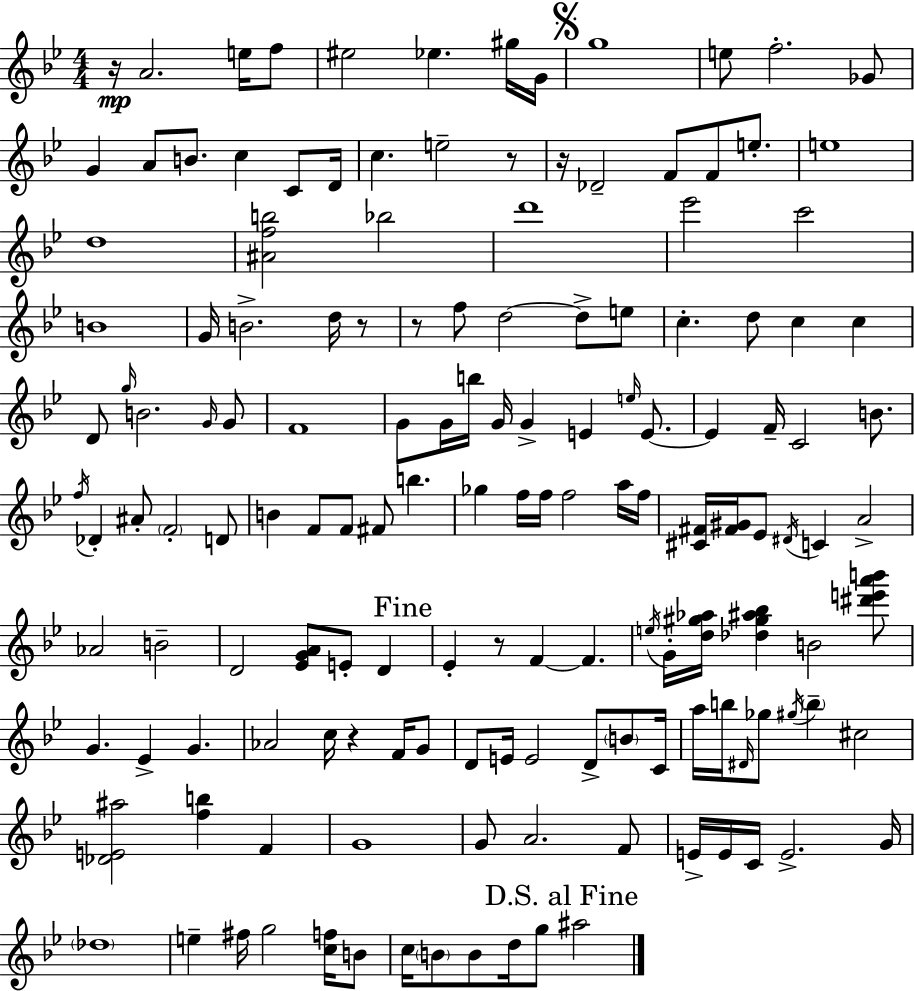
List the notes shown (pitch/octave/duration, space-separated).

R/s A4/h. E5/s F5/e E#5/h Eb5/q. G#5/s G4/s G5/w E5/e F5/h. Gb4/e G4/q A4/e B4/e. C5/q C4/e D4/s C5/q. E5/h R/e R/s Db4/h F4/e F4/e E5/e. E5/w D5/w [A#4,F5,B5]/h Bb5/h D6/w Eb6/h C6/h B4/w G4/s B4/h. D5/s R/e R/e F5/e D5/h D5/e E5/e C5/q. D5/e C5/q C5/q D4/e {G5/s} B4/h. {G4/s} G4/e F4/w G4/e G4/s B5/s G4/s G4/q E4/q {E5/s} E4/e. E4/q F4/s C4/h B4/e. {F5/s} Db4/q A#4/e F4/h D4/e B4/q F4/e F4/e F#4/e B5/q. Gb5/q F5/s F5/s F5/h A5/s F5/s [C#4,F#4]/s [F#4,G#4]/s Eb4/e {D#4/s} C4/q A4/h Ab4/h B4/h D4/h [Eb4,G4,A4]/e E4/e D4/q Eb4/q R/e F4/q F4/q. {E5/s} G4/s [D5,G#5,Ab5]/s [Db5,G#5,A#5,Bb5]/q B4/h [D#6,E6,A6,B6]/e G4/q. Eb4/q G4/q. Ab4/h C5/s R/q F4/s G4/e D4/e E4/s E4/h D4/e B4/e C4/s A5/s B5/s {D#4/s} Gb5/e {G#5/s} B5/q C#5/h [Db4,E4,A#5]/h [F5,B5]/q F4/q G4/w G4/e A4/h. F4/e E4/s E4/s C4/s E4/h. G4/s Db5/w E5/q F#5/s G5/h [C5,F5]/s B4/e C5/s B4/e B4/e D5/s G5/e A#5/h